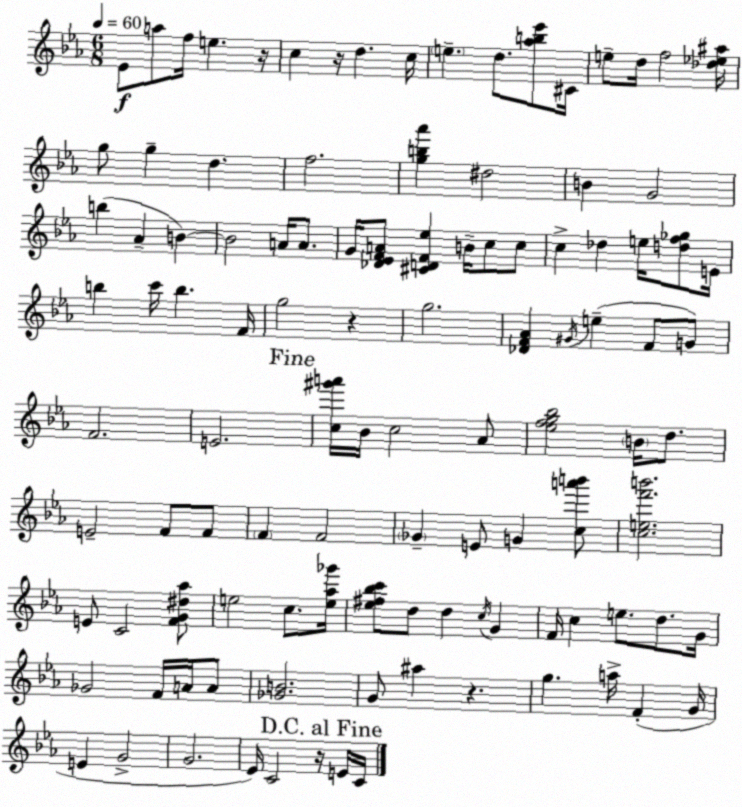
X:1
T:
M:6/8
L:1/8
Q:1/4=60
K:Cm
!f!E =a f/2 =e3 z/2 | c2 z/2 d3 c/2 | !tenuto!=e3 d3/2 [a=b_e'] ^C/2 | !tenuto!=e d/2 f4 [_d_e^a]/2 |
g !tenuto!g2 d3 | f6 | [g=ba']2 ^d4 | =B2 G4 |
(=b2 !tenuto!A2 =B2-) | =B4 =A/2 =A3/2 | G/2 [_DEF=A] [^C=DFe]2 !tenuto!=B/2 =c =c | !accent!c2 _d2 =e/2 [=df_g] =E/2 |
=b2 c'/2 =b3 F/2 | g4 z2 | g6 | [_DFA]2 {/^G/2} (!tenuto!=e2 F =G) |
F6 | =E6 "^Fine"| [c^g'=a']/2 B/2 c4 _A | [efgb]4 =B/2 d3/2 |
!tenuto!=E4 F F | F2 F4 | !tenuto!_G2 =E =G2 [c=a'=b'] | [c=ef'=b']6 |
=E C4 [FG^da] | =e4 c3/2 [=ea_g']/2 | [e^fbc'] d d2 {/c/2} G2 | F/2 c2 =e3/2 d3/2 G/2 |
_G4 F/2 =A/2 =A | [_G=B]6 | G ^a2 z3 | g3 !accent!=a/2 (.F2 G/2 |
=E2 !accent!G4 | G6 | E/2) C4 z/2 =E/2 C/2 "^D.C. al Fine"|]